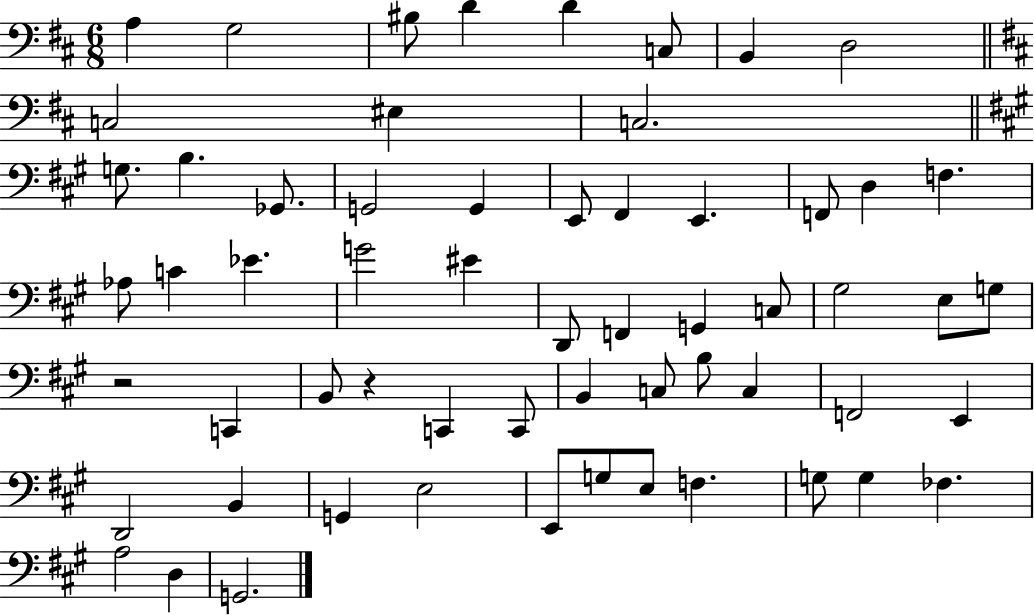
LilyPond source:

{
  \clef bass
  \numericTimeSignature
  \time 6/8
  \key d \major
  a4 g2 | bis8 d'4 d'4 c8 | b,4 d2 | \bar "||" \break \key d \major c2 eis4 | c2. | \bar "||" \break \key a \major g8. b4. ges,8. | g,2 g,4 | e,8 fis,4 e,4. | f,8 d4 f4. | \break aes8 c'4 ees'4. | g'2 eis'4 | d,8 f,4 g,4 c8 | gis2 e8 g8 | \break r2 c,4 | b,8 r4 c,4 c,8 | b,4 c8 b8 c4 | f,2 e,4 | \break d,2 b,4 | g,4 e2 | e,8 g8 e8 f4. | g8 g4 fes4. | \break a2 d4 | g,2. | \bar "|."
}